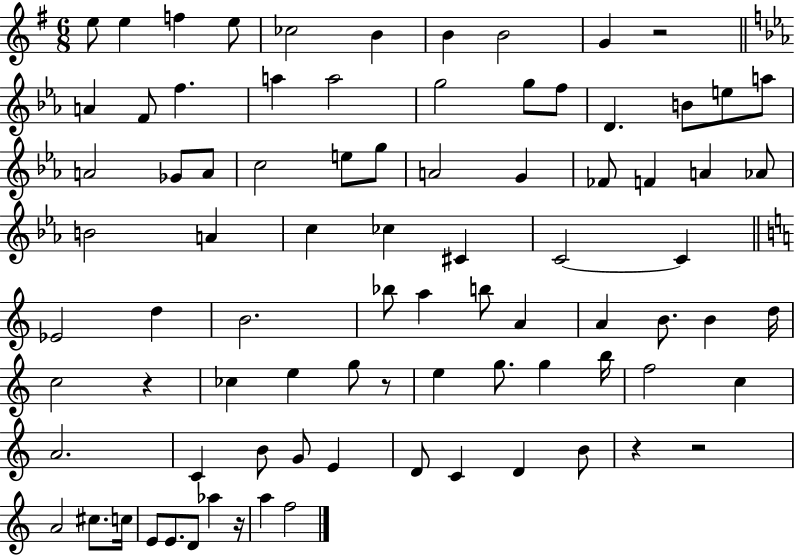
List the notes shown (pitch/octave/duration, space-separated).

E5/e E5/q F5/q E5/e Cb5/h B4/q B4/q B4/h G4/q R/h A4/q F4/e F5/q. A5/q A5/h G5/h G5/e F5/e D4/q. B4/e E5/e A5/e A4/h Gb4/e A4/e C5/h E5/e G5/e A4/h G4/q Fb4/e F4/q A4/q Ab4/e B4/h A4/q C5/q Cb5/q C#4/q C4/h C4/q Eb4/h D5/q B4/h. Bb5/e A5/q B5/e A4/q A4/q B4/e. B4/q D5/s C5/h R/q Cb5/q E5/q G5/e R/e E5/q G5/e. G5/q B5/s F5/h C5/q A4/h. C4/q B4/e G4/e E4/q D4/e C4/q D4/q B4/e R/q R/h A4/h C#5/e. C5/s E4/e E4/e. D4/e Ab5/q R/s A5/q F5/h